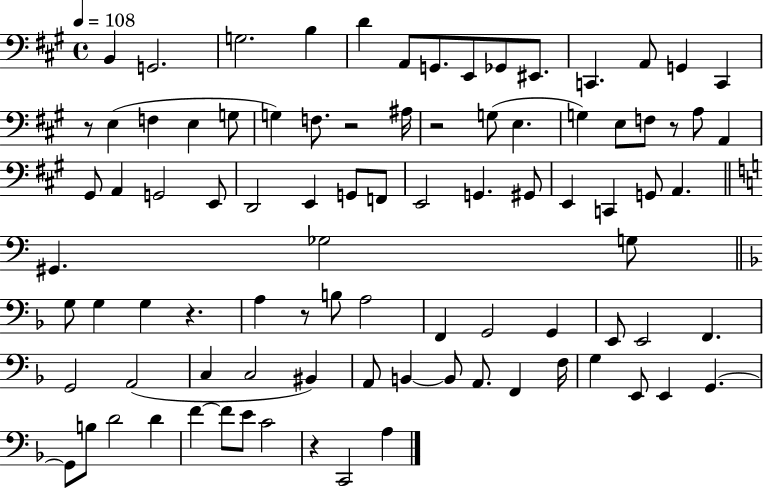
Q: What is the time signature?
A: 4/4